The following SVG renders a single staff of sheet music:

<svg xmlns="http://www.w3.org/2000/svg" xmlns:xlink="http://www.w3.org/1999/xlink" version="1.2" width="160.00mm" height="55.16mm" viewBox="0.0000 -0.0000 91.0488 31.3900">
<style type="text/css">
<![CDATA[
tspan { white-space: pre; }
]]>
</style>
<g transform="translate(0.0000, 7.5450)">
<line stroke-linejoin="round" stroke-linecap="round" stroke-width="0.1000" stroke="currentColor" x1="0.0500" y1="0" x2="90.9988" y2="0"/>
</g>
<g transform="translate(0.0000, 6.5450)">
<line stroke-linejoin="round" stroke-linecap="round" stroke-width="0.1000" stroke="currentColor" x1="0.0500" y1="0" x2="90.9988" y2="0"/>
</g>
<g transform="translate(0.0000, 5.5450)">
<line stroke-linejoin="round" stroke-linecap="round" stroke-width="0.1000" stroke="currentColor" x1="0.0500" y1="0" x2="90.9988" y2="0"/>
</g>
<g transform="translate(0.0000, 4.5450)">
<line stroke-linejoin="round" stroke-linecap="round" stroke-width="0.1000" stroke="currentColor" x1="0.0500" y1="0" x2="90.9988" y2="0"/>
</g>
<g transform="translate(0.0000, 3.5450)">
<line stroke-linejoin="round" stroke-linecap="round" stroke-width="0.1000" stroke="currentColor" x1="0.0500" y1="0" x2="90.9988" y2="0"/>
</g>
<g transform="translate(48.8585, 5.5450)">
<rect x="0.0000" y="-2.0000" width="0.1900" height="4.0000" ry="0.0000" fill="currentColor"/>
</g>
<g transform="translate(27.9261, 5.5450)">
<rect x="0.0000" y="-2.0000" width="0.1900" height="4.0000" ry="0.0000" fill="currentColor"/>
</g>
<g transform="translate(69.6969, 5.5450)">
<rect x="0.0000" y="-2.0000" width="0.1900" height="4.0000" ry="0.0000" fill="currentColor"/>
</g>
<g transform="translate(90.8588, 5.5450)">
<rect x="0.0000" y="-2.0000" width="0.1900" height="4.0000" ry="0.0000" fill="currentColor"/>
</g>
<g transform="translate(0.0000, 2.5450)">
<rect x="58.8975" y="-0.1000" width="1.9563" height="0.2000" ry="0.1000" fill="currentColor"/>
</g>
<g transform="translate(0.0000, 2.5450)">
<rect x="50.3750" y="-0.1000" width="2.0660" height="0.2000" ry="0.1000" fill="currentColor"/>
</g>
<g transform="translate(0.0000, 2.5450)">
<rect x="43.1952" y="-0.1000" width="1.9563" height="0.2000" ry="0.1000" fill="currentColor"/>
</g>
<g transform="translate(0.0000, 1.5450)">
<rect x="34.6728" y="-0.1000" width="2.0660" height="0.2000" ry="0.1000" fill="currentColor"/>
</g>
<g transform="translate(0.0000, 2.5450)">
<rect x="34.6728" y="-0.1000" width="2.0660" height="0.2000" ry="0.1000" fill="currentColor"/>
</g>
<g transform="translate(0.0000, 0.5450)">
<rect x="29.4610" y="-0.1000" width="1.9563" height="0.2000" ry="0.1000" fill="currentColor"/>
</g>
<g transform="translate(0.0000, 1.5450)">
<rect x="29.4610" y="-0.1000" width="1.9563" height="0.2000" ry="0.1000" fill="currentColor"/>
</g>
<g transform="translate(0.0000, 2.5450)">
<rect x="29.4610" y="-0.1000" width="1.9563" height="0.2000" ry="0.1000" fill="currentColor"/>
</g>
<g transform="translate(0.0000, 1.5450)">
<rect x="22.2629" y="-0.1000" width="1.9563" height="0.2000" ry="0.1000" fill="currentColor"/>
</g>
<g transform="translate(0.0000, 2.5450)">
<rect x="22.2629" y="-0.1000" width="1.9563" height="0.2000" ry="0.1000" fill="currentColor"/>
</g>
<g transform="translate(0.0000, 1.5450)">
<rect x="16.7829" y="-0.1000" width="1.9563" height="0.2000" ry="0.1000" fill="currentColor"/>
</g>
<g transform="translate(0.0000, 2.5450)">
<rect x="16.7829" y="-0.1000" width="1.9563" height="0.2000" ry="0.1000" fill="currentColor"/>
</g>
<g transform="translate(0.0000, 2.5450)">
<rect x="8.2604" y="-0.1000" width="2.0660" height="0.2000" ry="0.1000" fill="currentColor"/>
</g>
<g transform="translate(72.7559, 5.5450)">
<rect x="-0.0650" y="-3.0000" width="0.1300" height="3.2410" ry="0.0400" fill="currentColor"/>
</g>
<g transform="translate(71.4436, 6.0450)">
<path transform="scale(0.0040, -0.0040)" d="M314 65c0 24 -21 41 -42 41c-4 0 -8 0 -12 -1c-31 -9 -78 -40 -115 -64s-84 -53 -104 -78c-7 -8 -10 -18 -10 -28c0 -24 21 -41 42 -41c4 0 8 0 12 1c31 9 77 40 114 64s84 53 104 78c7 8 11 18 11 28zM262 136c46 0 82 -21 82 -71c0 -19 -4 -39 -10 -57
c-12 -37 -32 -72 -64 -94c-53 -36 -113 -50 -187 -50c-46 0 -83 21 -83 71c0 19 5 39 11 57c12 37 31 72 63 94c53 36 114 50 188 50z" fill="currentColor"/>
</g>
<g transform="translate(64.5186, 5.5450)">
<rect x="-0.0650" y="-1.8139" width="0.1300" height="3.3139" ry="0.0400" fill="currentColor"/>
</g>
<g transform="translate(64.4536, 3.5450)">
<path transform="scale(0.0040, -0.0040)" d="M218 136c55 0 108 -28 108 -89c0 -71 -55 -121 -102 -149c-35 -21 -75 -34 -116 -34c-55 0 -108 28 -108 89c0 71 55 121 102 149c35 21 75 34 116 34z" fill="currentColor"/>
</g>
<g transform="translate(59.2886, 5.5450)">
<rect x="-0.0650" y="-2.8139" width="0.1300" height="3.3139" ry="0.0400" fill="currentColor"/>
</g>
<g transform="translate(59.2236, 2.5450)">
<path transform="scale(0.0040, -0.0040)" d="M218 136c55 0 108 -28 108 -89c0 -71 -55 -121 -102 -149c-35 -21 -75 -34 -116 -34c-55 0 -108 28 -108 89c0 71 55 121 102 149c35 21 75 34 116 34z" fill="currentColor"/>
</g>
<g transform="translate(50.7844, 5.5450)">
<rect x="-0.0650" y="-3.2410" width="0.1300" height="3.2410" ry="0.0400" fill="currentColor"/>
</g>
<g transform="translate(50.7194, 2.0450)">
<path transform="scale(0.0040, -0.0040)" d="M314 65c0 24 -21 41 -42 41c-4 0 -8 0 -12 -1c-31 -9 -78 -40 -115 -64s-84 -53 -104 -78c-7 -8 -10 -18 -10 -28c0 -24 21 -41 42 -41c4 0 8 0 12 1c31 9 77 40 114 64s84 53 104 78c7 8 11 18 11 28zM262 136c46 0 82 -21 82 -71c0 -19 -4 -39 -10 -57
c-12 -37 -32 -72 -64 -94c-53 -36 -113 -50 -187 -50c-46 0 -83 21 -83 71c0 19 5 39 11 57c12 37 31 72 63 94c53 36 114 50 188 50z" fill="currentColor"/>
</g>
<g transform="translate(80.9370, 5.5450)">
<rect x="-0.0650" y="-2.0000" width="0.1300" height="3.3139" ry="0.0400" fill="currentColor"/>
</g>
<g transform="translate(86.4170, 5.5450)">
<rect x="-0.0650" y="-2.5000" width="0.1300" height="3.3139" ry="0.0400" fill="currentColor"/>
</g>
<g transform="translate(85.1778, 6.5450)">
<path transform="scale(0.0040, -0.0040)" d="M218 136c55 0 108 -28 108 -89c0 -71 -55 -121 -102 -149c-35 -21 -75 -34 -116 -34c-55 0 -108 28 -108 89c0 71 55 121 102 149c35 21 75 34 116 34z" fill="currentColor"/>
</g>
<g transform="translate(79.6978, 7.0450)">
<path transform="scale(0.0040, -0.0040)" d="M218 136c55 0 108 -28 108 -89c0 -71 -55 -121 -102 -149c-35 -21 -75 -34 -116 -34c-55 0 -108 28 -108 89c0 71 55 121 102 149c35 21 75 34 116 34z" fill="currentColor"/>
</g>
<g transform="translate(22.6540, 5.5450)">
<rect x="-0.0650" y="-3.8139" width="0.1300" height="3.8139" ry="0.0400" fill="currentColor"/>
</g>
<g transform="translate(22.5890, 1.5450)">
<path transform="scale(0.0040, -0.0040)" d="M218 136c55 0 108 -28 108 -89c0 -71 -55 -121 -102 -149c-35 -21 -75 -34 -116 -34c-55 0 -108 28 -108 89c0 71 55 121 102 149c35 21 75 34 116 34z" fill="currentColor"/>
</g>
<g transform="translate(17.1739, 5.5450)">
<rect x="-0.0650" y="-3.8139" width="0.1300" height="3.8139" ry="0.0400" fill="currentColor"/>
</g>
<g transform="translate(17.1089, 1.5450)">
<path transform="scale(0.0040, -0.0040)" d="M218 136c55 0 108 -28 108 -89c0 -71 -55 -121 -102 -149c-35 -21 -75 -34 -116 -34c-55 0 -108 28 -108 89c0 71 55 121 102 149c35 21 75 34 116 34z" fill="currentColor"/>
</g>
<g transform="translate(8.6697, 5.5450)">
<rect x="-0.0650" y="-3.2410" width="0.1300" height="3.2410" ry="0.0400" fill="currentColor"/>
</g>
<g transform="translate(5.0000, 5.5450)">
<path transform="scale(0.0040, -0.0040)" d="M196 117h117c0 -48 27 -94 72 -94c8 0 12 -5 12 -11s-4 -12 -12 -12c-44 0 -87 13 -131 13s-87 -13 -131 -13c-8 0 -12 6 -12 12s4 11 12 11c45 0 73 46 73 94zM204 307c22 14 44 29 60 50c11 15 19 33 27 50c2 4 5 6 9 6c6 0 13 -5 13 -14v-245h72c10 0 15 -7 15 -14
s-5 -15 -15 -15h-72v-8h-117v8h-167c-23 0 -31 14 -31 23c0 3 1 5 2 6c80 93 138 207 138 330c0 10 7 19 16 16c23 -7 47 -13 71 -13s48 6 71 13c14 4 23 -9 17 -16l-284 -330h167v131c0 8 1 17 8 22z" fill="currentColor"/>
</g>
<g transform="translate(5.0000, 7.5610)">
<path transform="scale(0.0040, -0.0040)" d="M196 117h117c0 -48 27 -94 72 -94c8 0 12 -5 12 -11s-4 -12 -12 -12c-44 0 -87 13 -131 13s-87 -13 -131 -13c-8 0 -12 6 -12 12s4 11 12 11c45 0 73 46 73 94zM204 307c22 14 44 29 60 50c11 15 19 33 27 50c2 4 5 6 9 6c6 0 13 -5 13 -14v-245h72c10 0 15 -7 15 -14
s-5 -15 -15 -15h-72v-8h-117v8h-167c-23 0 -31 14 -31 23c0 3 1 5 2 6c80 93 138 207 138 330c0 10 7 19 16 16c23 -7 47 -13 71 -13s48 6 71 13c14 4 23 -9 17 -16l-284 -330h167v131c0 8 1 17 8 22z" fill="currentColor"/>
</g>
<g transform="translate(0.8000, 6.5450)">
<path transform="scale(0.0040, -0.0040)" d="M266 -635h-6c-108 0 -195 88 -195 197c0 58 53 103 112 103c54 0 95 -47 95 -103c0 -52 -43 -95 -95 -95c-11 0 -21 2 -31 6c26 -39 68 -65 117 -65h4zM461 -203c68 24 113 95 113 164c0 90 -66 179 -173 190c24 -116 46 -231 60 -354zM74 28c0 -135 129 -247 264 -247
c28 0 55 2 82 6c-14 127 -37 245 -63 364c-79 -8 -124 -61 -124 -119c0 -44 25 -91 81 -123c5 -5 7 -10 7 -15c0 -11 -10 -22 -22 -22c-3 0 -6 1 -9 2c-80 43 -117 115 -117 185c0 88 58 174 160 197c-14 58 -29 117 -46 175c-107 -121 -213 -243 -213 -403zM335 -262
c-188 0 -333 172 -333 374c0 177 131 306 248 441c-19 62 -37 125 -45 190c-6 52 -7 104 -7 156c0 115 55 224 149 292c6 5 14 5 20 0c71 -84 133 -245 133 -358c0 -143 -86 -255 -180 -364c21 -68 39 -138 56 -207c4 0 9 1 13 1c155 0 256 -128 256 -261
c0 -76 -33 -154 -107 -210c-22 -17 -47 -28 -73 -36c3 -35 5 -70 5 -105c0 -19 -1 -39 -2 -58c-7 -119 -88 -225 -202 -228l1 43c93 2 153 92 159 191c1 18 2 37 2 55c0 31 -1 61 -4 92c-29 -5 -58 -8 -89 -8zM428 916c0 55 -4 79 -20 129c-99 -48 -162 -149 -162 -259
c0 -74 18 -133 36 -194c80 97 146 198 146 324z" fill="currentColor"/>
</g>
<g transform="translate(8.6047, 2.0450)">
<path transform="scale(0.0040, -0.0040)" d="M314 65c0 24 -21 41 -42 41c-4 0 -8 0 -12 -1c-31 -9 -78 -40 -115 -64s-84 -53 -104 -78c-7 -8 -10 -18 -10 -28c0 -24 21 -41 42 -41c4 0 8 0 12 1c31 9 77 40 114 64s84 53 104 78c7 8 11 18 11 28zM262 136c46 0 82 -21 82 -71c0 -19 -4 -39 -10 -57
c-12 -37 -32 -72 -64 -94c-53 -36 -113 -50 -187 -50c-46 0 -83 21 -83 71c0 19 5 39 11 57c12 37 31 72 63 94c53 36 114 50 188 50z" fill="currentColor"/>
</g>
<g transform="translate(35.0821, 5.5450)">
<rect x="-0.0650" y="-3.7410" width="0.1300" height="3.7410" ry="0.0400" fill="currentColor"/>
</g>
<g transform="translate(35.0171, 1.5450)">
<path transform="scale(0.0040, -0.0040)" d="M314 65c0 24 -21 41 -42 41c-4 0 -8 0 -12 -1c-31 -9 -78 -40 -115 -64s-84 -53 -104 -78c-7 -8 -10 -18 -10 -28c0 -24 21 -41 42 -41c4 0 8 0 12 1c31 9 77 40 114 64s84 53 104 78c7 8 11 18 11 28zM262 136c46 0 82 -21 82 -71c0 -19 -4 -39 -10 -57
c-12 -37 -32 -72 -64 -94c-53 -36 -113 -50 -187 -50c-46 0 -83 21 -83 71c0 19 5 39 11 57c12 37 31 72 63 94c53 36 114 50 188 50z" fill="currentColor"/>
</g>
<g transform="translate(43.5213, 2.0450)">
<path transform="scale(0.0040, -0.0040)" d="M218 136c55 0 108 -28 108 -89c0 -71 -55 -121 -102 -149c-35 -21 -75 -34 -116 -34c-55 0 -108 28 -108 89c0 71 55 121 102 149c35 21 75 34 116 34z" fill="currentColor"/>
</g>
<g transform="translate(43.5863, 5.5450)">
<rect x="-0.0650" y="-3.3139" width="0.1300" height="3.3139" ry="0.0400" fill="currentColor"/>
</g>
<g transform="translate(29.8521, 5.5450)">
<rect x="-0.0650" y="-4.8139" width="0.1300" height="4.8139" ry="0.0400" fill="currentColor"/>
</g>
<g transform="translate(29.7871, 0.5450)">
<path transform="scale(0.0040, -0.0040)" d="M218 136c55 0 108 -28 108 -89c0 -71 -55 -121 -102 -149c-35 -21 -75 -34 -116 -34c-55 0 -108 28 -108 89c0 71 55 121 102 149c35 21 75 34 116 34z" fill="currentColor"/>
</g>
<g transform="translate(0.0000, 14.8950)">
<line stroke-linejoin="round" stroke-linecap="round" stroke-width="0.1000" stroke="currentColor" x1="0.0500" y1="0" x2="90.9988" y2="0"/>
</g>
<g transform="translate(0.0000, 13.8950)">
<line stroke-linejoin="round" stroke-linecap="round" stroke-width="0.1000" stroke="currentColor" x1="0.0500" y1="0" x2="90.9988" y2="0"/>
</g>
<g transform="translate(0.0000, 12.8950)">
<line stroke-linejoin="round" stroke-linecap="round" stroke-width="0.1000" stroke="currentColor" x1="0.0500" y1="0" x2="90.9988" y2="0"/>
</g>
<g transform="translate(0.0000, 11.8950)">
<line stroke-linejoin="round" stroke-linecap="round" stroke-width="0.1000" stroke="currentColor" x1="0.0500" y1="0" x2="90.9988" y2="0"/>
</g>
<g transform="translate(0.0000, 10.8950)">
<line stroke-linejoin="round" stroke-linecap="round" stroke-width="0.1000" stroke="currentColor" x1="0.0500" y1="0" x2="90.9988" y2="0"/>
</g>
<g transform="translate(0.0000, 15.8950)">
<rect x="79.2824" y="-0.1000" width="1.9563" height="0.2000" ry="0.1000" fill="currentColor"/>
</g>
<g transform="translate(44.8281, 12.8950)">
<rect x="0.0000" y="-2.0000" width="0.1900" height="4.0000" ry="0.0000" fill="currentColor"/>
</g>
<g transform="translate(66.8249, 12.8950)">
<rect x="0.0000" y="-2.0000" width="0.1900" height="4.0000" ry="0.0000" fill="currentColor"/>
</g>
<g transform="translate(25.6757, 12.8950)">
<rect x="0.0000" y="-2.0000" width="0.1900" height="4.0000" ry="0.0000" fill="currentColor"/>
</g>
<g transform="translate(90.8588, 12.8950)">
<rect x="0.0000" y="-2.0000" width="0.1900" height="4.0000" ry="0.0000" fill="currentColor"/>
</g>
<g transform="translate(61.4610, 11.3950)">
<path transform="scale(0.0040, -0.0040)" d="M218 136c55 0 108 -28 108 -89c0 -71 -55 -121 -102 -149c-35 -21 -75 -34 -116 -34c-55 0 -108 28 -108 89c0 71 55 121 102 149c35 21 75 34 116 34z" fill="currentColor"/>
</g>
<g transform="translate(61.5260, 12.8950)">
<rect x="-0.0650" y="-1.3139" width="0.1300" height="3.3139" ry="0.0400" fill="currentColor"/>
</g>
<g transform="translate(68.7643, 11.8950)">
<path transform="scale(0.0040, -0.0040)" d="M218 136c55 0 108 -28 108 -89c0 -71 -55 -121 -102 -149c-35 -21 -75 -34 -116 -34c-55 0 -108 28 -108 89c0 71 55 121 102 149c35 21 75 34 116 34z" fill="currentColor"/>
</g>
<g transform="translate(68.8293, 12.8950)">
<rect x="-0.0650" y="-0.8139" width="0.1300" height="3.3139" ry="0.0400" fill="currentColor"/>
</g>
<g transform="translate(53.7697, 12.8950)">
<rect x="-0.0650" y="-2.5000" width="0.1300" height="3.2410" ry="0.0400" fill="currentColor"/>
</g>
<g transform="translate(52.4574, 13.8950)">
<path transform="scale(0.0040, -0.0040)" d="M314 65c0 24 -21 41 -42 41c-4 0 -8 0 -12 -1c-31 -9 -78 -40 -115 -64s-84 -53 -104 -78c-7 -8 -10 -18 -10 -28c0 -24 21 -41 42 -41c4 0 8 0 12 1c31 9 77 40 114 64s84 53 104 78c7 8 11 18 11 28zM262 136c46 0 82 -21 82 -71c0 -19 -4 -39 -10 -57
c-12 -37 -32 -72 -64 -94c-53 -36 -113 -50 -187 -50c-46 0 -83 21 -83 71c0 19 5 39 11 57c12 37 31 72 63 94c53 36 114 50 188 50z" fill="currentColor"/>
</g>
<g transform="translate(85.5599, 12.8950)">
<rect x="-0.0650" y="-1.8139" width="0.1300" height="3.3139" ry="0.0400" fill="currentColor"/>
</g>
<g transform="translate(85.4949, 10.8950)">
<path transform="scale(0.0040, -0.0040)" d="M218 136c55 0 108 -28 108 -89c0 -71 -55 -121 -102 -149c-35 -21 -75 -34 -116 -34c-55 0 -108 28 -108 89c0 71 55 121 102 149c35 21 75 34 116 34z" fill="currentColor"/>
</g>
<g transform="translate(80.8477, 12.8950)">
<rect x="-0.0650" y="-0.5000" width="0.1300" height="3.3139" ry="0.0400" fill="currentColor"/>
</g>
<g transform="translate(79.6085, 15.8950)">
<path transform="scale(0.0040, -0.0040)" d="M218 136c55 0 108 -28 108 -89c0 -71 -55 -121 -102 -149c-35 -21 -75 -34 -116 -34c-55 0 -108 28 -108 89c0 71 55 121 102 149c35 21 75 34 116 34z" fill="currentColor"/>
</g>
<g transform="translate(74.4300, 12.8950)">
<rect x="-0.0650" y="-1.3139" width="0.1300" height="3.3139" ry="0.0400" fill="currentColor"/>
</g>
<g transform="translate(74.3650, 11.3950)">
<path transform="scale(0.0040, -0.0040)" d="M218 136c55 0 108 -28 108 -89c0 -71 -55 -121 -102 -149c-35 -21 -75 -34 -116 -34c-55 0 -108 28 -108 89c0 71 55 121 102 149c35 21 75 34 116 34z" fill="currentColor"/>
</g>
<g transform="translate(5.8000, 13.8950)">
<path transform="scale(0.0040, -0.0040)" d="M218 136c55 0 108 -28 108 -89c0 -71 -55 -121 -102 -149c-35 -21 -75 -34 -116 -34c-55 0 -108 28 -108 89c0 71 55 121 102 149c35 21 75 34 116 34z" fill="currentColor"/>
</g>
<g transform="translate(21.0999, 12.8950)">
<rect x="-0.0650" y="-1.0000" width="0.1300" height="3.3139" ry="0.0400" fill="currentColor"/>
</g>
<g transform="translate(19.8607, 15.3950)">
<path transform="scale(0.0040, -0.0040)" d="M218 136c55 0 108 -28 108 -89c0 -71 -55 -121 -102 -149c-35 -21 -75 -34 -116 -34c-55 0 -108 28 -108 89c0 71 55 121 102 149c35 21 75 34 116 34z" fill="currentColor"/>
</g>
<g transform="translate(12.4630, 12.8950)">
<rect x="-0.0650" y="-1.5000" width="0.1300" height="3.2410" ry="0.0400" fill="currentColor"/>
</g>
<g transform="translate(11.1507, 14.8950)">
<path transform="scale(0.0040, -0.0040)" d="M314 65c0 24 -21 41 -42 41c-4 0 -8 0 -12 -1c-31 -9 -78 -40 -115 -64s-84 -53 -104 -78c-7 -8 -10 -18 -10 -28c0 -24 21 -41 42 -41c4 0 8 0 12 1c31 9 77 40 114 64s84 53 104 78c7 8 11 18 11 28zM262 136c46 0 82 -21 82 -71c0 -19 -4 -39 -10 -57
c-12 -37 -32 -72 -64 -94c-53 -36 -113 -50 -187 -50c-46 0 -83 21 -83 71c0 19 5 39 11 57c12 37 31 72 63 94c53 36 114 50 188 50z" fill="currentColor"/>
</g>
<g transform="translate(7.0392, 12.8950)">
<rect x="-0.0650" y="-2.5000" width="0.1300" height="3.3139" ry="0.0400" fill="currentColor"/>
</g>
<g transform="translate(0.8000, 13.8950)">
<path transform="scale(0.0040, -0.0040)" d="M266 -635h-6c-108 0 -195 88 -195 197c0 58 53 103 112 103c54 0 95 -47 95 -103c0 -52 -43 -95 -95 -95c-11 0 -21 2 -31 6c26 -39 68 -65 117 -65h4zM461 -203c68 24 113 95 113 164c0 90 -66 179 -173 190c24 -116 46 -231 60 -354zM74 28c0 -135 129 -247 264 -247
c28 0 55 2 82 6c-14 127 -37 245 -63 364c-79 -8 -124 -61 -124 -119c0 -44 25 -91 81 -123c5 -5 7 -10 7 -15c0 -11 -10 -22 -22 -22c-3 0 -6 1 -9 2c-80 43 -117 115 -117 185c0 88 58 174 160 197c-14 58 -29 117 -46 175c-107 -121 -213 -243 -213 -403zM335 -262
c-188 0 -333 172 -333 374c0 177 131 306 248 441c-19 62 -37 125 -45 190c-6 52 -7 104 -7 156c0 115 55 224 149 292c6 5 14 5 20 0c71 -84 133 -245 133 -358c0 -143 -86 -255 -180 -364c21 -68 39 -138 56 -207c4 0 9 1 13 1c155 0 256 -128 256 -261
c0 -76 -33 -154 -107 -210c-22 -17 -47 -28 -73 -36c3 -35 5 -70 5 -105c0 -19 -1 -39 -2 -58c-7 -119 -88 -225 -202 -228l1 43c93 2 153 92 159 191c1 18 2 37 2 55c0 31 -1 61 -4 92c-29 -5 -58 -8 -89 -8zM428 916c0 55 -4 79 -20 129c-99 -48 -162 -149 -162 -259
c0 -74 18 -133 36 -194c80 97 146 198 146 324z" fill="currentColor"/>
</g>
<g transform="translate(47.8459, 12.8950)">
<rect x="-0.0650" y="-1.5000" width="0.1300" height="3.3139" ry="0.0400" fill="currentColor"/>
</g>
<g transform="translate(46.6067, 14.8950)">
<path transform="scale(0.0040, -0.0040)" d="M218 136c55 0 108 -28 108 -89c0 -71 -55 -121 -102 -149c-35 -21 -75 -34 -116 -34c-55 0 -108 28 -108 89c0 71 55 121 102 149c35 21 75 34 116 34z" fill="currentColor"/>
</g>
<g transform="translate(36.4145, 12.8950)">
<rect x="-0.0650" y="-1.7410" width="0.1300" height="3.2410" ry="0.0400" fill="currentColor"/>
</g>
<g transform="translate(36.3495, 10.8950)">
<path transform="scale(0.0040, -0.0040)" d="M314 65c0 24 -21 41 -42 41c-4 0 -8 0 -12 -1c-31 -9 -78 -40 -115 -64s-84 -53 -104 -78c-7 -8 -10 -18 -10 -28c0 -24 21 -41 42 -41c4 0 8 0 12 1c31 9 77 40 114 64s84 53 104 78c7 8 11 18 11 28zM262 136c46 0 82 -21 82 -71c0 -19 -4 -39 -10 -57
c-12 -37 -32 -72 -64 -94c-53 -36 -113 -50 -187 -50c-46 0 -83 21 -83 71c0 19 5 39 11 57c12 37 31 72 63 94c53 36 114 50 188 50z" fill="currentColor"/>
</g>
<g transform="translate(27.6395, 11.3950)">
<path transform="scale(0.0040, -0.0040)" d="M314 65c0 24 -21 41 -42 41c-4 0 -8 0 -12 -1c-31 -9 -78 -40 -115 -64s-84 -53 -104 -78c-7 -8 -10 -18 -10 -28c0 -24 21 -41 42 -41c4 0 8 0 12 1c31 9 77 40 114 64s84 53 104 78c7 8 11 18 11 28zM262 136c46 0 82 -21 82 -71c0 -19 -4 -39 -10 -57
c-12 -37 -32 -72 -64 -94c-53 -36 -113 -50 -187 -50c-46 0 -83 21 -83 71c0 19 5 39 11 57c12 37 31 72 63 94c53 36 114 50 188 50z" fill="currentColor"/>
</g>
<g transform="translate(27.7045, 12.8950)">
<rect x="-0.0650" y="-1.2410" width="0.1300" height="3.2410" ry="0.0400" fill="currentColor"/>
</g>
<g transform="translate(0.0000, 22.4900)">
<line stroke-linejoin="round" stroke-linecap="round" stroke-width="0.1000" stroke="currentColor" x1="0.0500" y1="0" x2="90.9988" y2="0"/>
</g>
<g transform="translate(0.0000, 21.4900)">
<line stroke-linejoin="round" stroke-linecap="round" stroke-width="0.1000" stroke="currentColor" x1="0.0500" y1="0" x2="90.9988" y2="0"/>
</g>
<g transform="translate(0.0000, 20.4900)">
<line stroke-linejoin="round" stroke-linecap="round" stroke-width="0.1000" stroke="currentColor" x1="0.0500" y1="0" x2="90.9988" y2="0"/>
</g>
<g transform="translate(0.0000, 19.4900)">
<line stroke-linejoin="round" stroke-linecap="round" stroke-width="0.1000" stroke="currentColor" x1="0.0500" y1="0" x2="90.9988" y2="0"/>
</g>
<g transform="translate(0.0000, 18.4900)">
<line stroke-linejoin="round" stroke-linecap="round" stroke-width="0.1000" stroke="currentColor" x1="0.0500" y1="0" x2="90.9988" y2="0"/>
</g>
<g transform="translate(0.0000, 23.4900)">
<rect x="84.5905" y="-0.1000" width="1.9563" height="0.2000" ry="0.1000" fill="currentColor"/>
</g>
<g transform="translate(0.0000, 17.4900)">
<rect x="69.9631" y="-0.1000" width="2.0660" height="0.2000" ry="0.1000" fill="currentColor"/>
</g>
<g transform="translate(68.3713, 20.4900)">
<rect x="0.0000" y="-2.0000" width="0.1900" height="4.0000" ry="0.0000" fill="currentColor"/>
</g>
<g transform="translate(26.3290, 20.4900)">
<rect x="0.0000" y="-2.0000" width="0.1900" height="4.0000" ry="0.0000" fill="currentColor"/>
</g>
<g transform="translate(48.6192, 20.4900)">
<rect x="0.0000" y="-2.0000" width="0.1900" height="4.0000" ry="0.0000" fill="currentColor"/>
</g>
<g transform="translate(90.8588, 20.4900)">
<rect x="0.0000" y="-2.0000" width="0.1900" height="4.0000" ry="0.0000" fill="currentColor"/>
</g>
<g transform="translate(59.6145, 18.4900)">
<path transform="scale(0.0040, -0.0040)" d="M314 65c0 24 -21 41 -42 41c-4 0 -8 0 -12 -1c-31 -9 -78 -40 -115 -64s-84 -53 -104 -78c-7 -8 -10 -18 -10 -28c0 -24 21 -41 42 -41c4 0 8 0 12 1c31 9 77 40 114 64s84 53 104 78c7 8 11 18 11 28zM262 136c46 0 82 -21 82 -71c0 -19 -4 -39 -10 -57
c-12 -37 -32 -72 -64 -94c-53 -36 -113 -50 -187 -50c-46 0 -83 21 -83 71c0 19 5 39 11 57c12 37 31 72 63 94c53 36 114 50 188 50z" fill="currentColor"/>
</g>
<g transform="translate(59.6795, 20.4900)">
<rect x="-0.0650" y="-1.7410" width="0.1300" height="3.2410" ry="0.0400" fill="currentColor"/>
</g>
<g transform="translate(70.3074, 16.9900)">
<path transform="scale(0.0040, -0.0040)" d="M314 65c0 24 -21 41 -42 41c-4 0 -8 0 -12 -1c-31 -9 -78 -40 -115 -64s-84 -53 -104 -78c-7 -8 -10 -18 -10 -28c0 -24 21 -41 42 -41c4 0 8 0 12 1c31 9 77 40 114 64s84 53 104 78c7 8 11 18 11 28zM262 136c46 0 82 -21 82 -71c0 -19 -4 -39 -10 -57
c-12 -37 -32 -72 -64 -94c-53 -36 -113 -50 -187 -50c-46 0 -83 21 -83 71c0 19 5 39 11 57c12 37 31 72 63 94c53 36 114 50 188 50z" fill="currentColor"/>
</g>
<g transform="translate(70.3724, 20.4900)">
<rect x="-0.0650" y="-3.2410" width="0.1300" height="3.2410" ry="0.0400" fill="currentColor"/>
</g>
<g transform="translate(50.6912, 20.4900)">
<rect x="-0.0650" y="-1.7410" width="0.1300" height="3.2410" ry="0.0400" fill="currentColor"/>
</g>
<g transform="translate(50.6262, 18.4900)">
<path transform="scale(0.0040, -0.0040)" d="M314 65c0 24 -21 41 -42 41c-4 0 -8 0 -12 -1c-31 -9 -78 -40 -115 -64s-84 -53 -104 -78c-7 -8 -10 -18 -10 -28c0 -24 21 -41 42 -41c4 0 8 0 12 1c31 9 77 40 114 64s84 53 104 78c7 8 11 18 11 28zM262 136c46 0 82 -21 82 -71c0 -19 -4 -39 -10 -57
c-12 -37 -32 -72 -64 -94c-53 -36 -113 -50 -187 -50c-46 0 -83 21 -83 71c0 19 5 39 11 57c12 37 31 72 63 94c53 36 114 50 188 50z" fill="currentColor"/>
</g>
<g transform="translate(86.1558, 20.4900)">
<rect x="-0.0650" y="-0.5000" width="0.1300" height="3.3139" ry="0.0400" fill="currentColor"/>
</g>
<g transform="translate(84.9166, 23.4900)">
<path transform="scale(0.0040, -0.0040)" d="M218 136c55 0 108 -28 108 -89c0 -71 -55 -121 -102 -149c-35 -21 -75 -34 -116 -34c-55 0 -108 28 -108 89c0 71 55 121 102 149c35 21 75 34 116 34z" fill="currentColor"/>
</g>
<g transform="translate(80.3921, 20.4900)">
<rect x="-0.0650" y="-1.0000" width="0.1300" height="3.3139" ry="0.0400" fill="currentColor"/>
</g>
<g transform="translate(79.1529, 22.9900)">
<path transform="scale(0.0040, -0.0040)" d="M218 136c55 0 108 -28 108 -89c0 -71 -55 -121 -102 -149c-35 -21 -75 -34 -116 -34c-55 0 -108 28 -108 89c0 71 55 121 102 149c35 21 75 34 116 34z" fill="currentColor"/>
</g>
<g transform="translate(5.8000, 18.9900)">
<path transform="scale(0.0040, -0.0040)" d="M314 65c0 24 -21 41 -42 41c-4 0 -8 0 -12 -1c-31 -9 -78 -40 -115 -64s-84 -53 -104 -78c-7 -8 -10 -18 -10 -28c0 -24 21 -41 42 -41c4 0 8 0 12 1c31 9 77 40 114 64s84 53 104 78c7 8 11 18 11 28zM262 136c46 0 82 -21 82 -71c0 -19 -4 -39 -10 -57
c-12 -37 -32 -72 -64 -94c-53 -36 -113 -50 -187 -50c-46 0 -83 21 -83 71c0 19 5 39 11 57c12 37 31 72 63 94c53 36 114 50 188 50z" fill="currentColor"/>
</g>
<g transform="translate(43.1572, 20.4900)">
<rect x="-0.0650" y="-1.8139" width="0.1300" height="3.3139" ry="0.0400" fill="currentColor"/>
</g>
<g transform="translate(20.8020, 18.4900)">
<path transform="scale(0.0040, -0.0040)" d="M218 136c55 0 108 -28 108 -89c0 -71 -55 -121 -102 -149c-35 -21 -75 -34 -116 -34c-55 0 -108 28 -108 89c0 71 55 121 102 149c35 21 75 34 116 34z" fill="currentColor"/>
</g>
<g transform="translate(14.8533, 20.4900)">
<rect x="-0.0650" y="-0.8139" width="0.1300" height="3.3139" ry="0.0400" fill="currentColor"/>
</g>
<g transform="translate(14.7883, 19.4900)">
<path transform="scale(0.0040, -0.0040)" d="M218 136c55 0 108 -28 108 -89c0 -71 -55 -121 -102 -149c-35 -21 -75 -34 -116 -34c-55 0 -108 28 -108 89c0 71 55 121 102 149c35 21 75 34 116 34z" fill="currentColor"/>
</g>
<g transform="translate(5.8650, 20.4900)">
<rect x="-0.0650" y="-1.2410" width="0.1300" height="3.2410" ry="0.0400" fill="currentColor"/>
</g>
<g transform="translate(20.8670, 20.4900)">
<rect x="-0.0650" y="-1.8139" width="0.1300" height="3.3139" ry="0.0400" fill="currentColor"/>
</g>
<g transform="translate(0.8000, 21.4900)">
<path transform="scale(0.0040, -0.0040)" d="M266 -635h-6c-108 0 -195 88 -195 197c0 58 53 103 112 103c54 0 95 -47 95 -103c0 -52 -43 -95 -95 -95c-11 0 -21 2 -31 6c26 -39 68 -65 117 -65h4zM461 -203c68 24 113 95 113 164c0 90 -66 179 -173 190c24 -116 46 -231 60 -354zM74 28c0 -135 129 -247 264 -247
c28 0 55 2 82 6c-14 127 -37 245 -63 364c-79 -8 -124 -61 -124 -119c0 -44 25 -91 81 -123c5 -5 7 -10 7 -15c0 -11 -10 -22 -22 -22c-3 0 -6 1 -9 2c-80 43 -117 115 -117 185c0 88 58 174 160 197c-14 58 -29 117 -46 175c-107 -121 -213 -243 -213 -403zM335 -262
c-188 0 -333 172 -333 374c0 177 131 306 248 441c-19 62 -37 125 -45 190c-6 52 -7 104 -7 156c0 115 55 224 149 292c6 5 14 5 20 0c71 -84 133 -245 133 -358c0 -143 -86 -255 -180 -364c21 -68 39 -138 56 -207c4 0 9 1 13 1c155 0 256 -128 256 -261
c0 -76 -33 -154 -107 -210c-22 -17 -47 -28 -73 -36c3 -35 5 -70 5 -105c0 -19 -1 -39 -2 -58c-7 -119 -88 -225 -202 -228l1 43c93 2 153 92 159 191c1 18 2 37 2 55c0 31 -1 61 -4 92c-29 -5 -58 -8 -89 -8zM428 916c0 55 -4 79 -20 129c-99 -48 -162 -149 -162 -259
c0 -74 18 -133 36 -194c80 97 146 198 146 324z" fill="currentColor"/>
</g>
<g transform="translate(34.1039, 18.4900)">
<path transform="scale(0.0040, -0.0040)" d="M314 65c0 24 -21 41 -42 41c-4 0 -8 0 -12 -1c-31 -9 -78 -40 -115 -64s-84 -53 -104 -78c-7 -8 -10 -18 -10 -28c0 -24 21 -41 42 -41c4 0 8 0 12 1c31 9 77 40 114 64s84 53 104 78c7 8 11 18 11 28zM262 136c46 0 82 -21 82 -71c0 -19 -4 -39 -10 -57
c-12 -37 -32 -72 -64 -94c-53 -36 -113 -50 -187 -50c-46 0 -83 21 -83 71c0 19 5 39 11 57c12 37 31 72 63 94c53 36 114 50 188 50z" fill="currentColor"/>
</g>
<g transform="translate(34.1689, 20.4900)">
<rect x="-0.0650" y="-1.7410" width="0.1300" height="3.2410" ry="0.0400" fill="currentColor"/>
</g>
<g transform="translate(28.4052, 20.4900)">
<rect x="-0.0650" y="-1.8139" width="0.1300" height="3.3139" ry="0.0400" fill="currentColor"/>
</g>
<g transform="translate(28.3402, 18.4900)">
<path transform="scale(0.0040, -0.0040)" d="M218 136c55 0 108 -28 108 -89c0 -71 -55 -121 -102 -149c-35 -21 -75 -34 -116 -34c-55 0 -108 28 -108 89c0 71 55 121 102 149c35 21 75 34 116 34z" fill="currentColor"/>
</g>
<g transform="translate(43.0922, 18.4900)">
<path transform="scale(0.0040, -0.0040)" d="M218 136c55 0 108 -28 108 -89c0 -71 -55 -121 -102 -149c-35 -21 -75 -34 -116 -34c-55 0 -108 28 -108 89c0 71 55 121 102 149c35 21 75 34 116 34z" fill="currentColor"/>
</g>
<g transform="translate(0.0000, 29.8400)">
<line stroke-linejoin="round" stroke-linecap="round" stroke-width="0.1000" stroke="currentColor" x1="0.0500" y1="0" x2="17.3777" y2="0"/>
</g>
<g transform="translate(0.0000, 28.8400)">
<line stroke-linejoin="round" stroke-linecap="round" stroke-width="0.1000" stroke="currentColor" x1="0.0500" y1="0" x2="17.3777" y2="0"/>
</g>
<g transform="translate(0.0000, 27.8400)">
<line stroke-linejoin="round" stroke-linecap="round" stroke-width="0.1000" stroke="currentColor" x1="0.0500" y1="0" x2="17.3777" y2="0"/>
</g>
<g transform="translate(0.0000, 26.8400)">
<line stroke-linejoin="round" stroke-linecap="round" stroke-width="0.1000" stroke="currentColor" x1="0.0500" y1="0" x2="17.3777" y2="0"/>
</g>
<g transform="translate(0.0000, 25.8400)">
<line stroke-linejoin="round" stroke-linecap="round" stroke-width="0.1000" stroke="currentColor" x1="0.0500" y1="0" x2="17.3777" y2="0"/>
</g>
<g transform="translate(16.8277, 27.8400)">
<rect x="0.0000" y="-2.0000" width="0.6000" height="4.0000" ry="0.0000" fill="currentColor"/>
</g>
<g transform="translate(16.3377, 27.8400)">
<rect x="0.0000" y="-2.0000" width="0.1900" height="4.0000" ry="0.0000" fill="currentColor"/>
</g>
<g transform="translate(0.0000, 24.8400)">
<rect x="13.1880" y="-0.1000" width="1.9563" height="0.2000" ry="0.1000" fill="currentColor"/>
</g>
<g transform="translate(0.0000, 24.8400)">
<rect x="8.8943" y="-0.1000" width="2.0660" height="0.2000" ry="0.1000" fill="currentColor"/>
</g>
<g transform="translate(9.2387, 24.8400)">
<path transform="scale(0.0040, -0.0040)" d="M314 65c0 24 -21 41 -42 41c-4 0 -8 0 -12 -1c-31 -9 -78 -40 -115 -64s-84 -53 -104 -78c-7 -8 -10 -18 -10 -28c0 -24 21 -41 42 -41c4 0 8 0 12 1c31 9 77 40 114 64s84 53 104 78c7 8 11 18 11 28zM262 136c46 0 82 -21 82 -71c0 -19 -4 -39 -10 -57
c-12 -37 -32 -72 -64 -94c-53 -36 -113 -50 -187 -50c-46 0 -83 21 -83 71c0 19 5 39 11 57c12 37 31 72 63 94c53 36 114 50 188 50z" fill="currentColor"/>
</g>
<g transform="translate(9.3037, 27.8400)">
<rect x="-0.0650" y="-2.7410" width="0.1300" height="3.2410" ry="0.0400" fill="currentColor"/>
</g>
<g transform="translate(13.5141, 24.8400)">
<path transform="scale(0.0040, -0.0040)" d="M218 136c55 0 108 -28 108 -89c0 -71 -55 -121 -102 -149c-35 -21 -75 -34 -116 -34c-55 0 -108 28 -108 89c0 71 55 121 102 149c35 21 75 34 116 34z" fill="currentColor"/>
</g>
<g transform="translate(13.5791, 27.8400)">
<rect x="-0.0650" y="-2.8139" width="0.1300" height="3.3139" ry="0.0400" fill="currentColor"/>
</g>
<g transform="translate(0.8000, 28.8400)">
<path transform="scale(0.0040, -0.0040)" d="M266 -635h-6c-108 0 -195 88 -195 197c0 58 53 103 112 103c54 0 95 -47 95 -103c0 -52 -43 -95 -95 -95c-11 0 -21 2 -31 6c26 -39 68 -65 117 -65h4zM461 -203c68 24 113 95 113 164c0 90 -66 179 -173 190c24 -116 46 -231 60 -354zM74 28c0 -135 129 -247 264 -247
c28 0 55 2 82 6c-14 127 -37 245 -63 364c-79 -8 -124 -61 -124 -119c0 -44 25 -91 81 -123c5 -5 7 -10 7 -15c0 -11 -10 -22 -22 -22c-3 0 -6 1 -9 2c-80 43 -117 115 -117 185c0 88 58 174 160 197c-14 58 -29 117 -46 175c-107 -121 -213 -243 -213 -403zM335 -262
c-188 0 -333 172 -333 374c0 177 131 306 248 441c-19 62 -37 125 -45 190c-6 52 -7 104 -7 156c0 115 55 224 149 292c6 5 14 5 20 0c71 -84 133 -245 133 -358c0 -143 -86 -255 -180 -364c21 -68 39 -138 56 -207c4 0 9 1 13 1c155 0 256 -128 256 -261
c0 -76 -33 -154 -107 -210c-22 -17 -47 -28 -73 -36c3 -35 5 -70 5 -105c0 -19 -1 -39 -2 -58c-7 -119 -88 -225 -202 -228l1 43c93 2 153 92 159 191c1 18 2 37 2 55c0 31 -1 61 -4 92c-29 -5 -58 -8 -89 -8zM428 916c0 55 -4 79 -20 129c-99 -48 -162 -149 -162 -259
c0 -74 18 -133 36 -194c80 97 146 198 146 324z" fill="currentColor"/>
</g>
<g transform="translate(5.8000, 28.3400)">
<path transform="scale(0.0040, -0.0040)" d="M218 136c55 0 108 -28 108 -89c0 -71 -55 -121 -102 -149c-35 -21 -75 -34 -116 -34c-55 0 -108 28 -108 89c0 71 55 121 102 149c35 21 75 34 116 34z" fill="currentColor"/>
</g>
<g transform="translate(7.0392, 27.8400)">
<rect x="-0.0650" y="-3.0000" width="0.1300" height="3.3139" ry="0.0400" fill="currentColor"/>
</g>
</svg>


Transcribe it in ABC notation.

X:1
T:
M:4/4
L:1/8
K:C
b4 c'2 c'2 | e'2 c'4 b2 | b4 a2 f2 | A4 F2 G2 |
G2 E4 D2 | e4 f4 | E2 G4 e2 | d2 e2 C2 f2 |
e4 d2 f2 | f2 f4 f2 | f4 f4 | b4 D2 C2 |
A2 a4 a2 |]